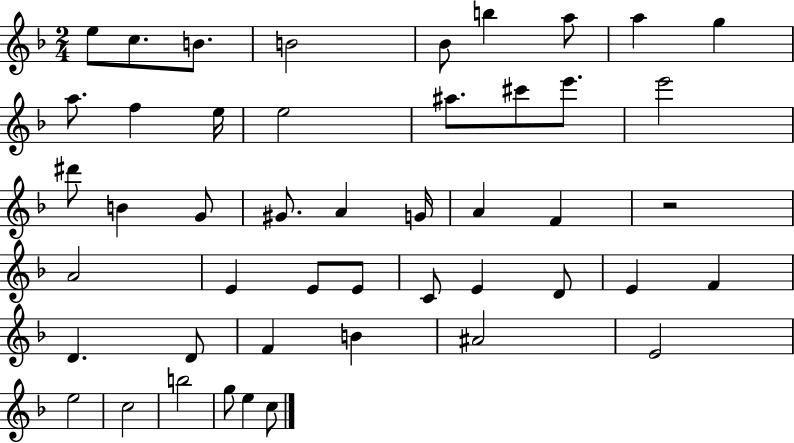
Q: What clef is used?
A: treble